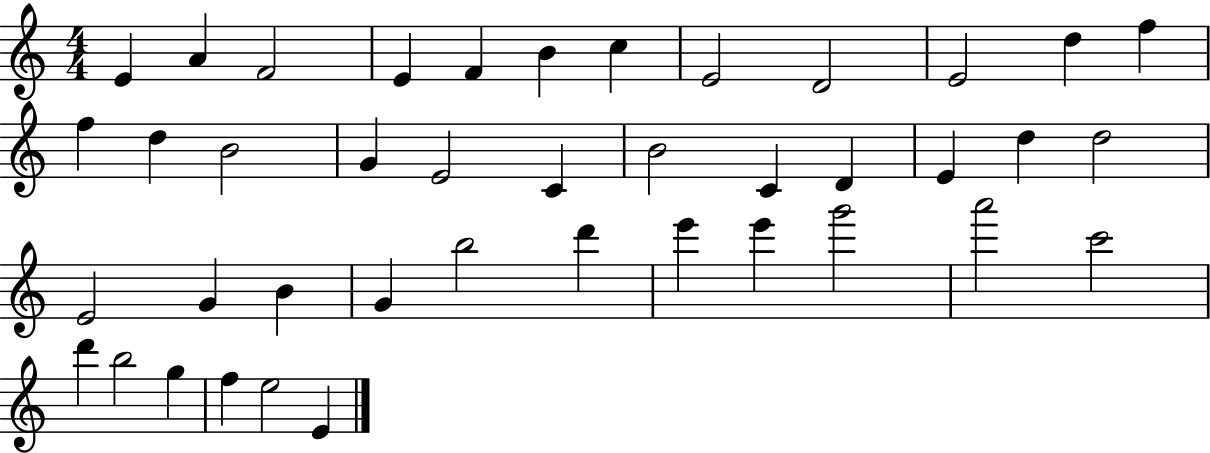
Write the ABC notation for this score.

X:1
T:
M:4/4
L:1/8
K:C
E2 A2 F4 | E2 F2 B2 c2 | E4 D4 | E4 d2 f2 |
f2 d2 B4 | G2 E4 C2 | B4 C2 D2 | E2 d2 d4 |
E4 G2 B2 | G2 b4 d'2 | e'2 e'2 g'4 | a'4 c'4 |
d'2 b4 g2 | f2 e4 E2 |]